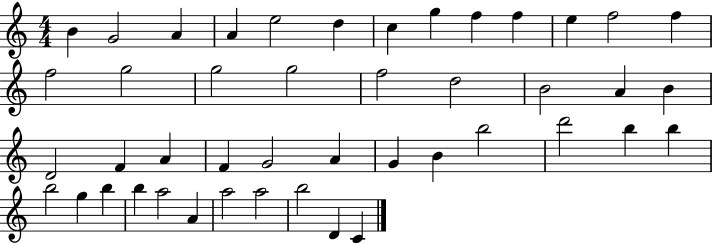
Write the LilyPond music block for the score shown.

{
  \clef treble
  \numericTimeSignature
  \time 4/4
  \key c \major
  b'4 g'2 a'4 | a'4 e''2 d''4 | c''4 g''4 f''4 f''4 | e''4 f''2 f''4 | \break f''2 g''2 | g''2 g''2 | f''2 d''2 | b'2 a'4 b'4 | \break d'2 f'4 a'4 | f'4 g'2 a'4 | g'4 b'4 b''2 | d'''2 b''4 b''4 | \break b''2 g''4 b''4 | b''4 a''2 a'4 | a''2 a''2 | b''2 d'4 c'4 | \break \bar "|."
}